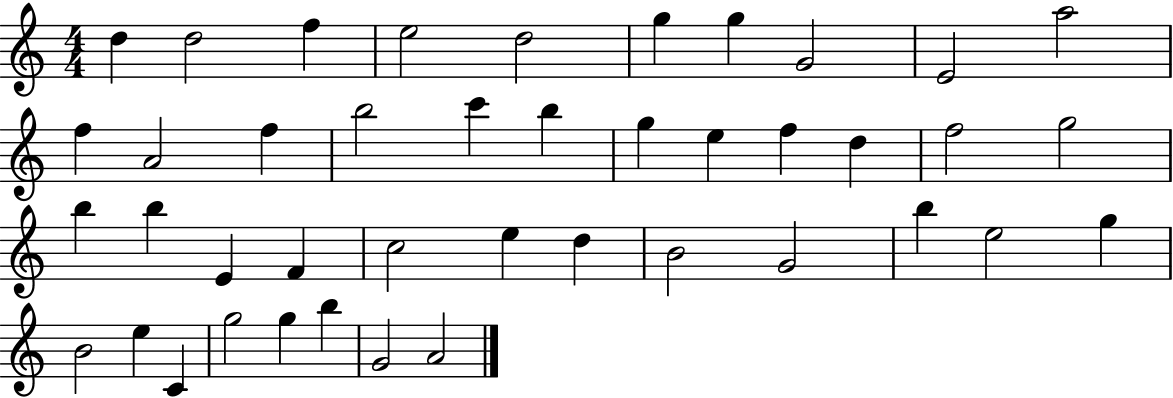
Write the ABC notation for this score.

X:1
T:
M:4/4
L:1/8
K:C
d2 d4 f2 | e4 d4 | g2 g2 G4 | E4 a4 |
f2 A4 f2 | b4 c'2 b2 | g2 e2 f2 d2 | f4 g4 |
b2 b2 E2 F2 | c4 e2 d2 | B4 G4 | b2 e4 g2 |
B4 e2 C2 | g4 g2 b2 | G4 A4 |]